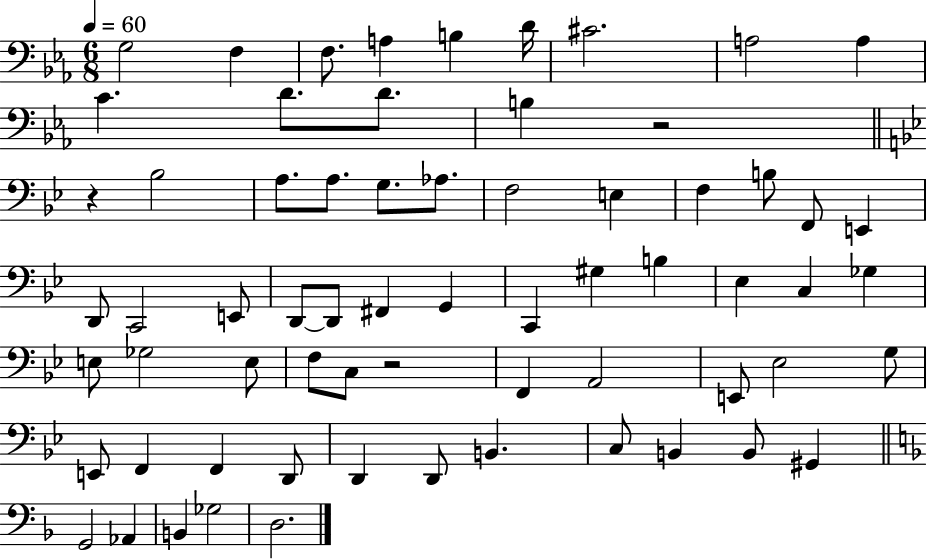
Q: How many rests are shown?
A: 3